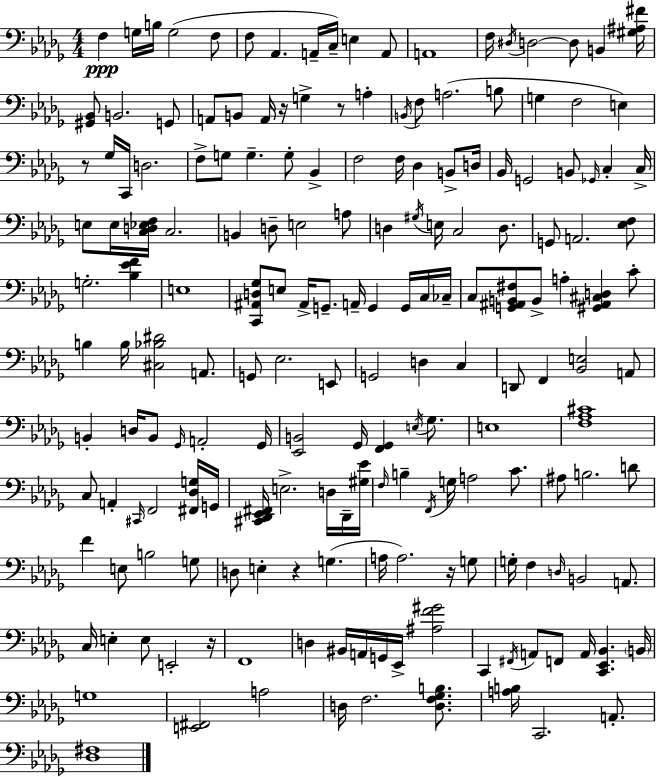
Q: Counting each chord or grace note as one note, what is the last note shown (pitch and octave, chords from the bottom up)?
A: [Db3,F#3]